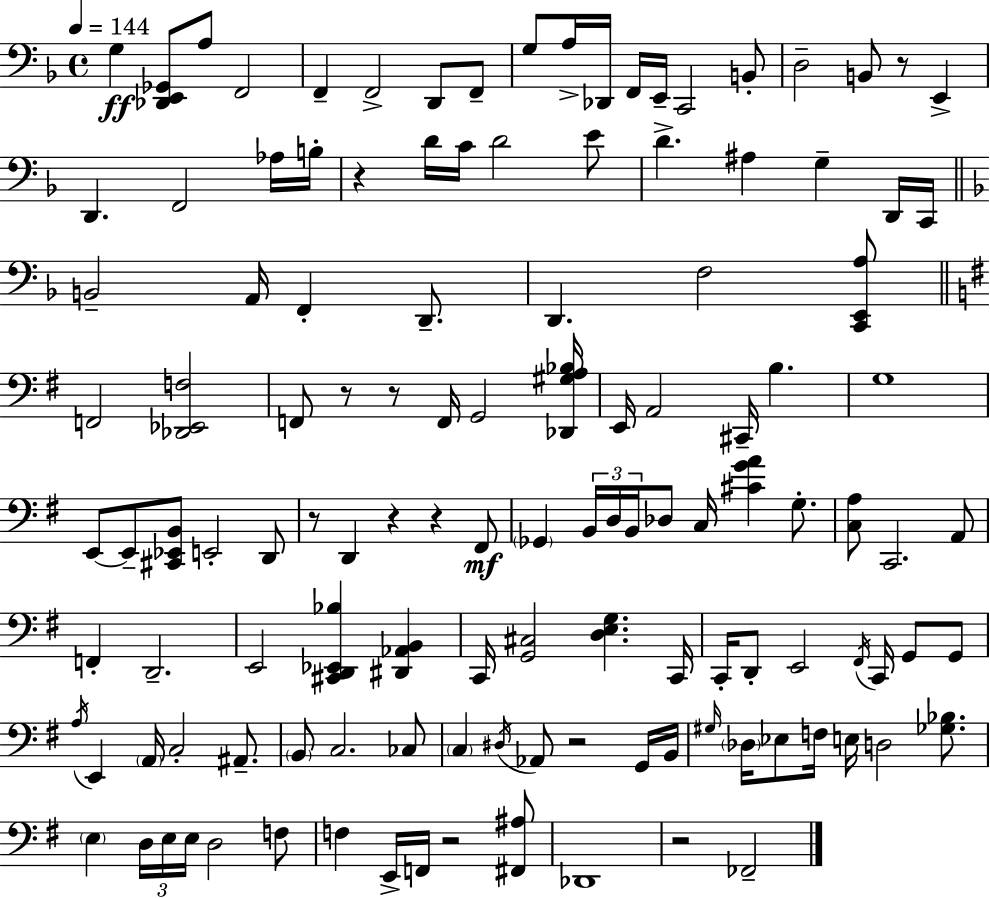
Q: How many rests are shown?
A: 10